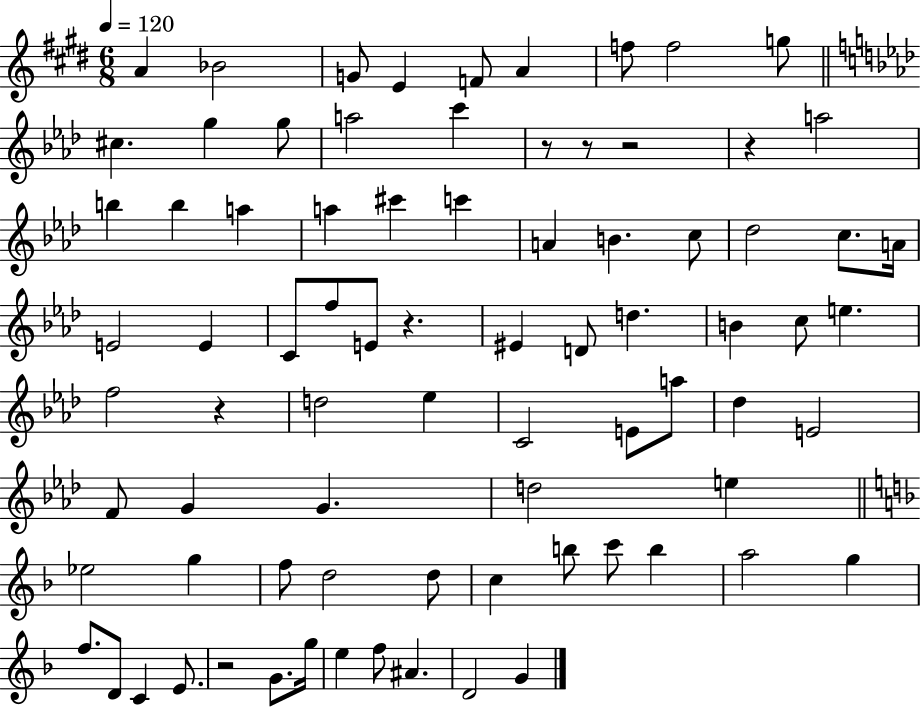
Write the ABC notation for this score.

X:1
T:
M:6/8
L:1/8
Q:1/4=120
K:E
A2 _B4 | =G E2 =F A2 | =f =f4 =g ||
K:Ab
^c3 g2 g | =a4 c'2 | z z z4 | z2 =a4 |
=b2 =b2 =a2 | =a2 ^c'2 =c'2 | =A2 =B3 c | d4 c3/2 =A/2 |
=E4 =E2 | C f =E z3 | ^E2 =D =d3 | =B2 c =e3 |
f4 z2 | =d4 e2 | C4 =E =a | d2 =E4 |
F G2 G3 | =d4 =e2 ||
K:Dm
_e4 g2 | f d4 d | c2 =b c' =b2 | a4 g2 |
f3/2 D C2 E3/2 | z4 G3/2 g/2 | e2 f ^A3 | D4 G2 |]